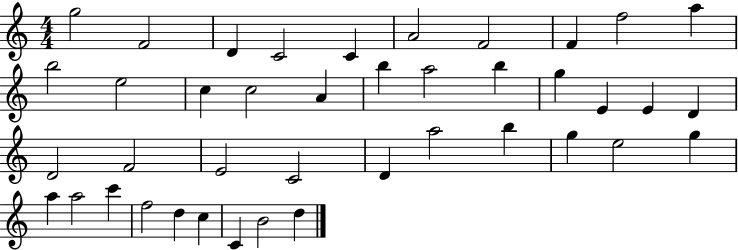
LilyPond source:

{
  \clef treble
  \numericTimeSignature
  \time 4/4
  \key c \major
  g''2 f'2 | d'4 c'2 c'4 | a'2 f'2 | f'4 f''2 a''4 | \break b''2 e''2 | c''4 c''2 a'4 | b''4 a''2 b''4 | g''4 e'4 e'4 d'4 | \break d'2 f'2 | e'2 c'2 | d'4 a''2 b''4 | g''4 e''2 g''4 | \break a''4 a''2 c'''4 | f''2 d''4 c''4 | c'4 b'2 d''4 | \bar "|."
}